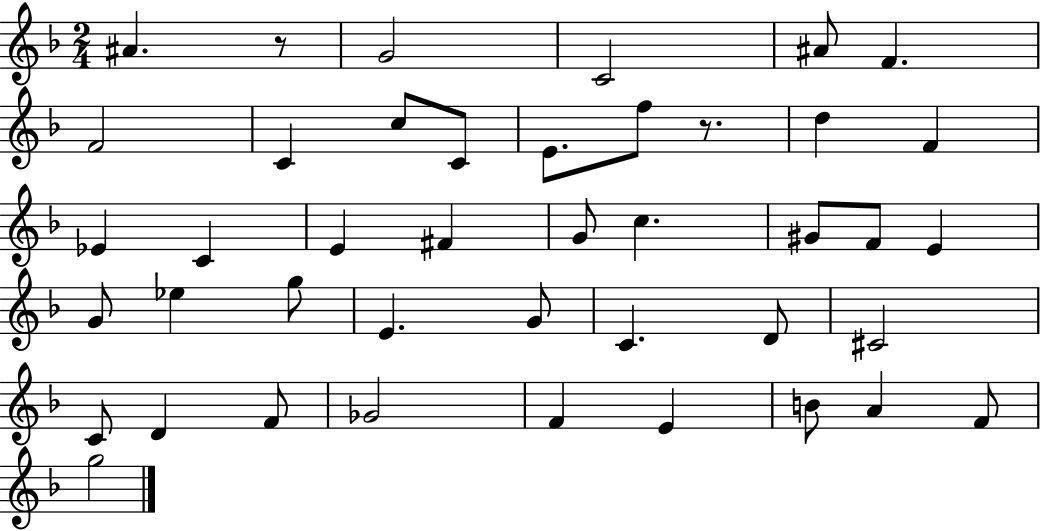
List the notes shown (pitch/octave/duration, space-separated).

A#4/q. R/e G4/h C4/h A#4/e F4/q. F4/h C4/q C5/e C4/e E4/e. F5/e R/e. D5/q F4/q Eb4/q C4/q E4/q F#4/q G4/e C5/q. G#4/e F4/e E4/q G4/e Eb5/q G5/e E4/q. G4/e C4/q. D4/e C#4/h C4/e D4/q F4/e Gb4/h F4/q E4/q B4/e A4/q F4/e G5/h